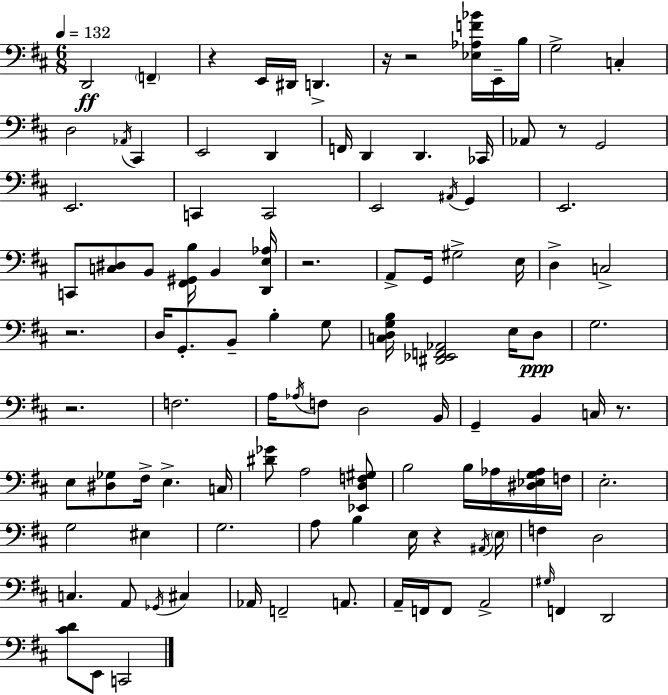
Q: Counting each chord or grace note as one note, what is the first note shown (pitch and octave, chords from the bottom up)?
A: D2